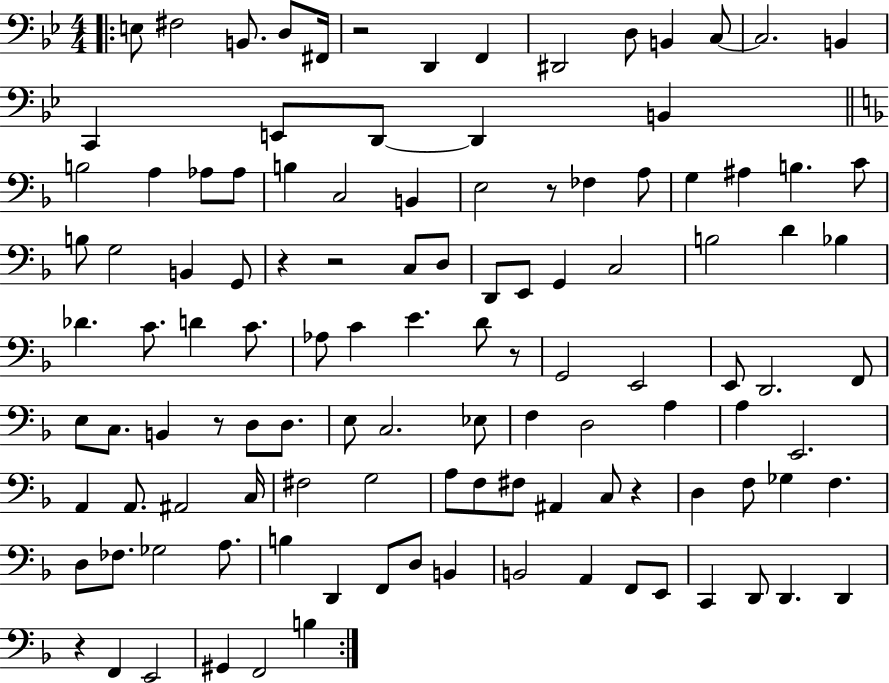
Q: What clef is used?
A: bass